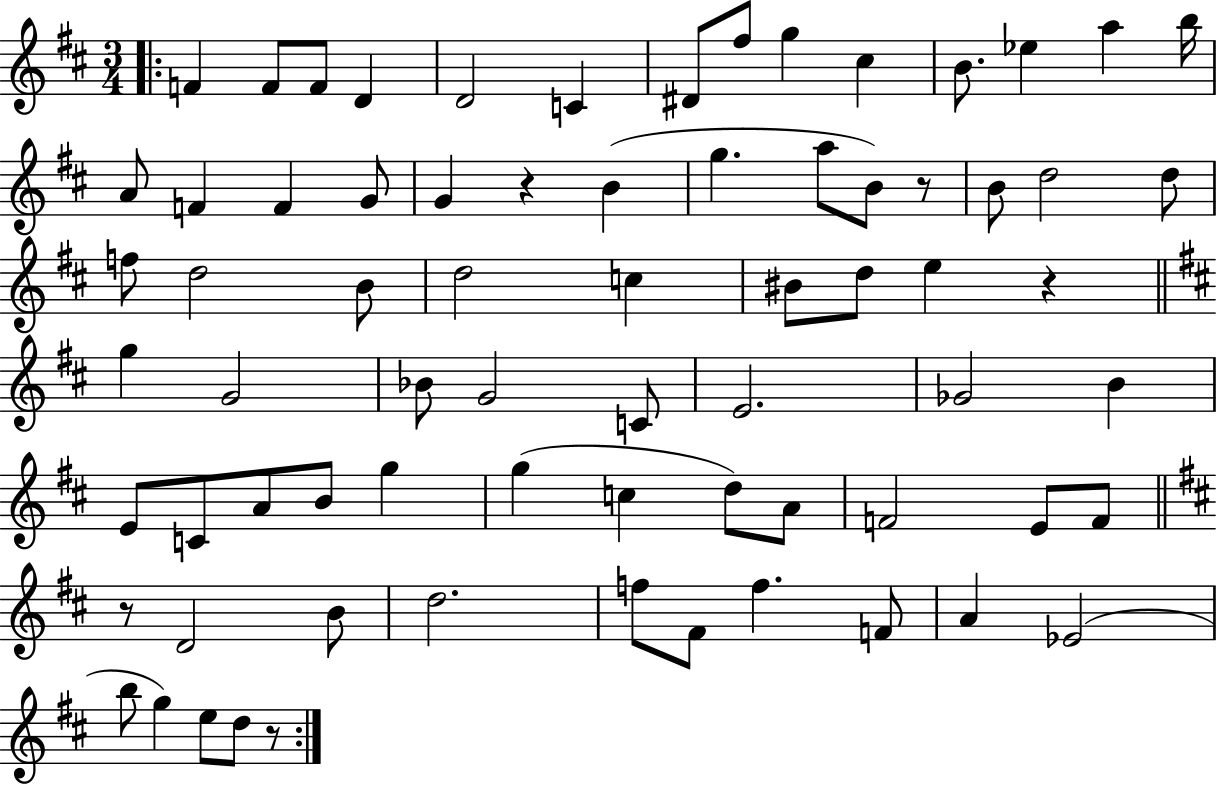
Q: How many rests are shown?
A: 5